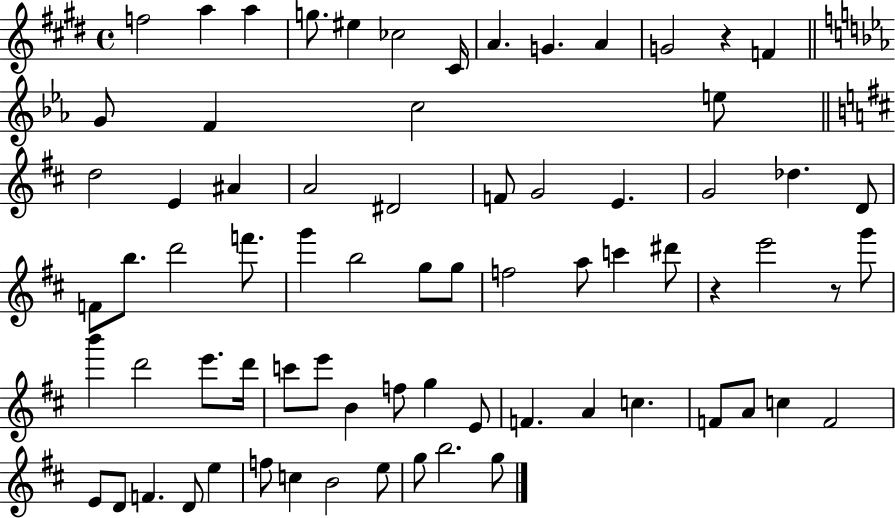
{
  \clef treble
  \time 4/4
  \defaultTimeSignature
  \key e \major
  f''2 a''4 a''4 | g''8. eis''4 ces''2 cis'16 | a'4. g'4. a'4 | g'2 r4 f'4 | \break \bar "||" \break \key ees \major g'8 f'4 c''2 e''8 | \bar "||" \break \key d \major d''2 e'4 ais'4 | a'2 dis'2 | f'8 g'2 e'4. | g'2 des''4. d'8 | \break f'8 b''8. d'''2 f'''8. | g'''4 b''2 g''8 g''8 | f''2 a''8 c'''4 dis'''8 | r4 e'''2 r8 g'''8 | \break b'''4 d'''2 e'''8. d'''16 | c'''8 e'''8 b'4 f''8 g''4 e'8 | f'4. a'4 c''4. | f'8 a'8 c''4 f'2 | \break e'8 d'8 f'4. d'8 e''4 | f''8 c''4 b'2 e''8 | g''8 b''2. g''8 | \bar "|."
}